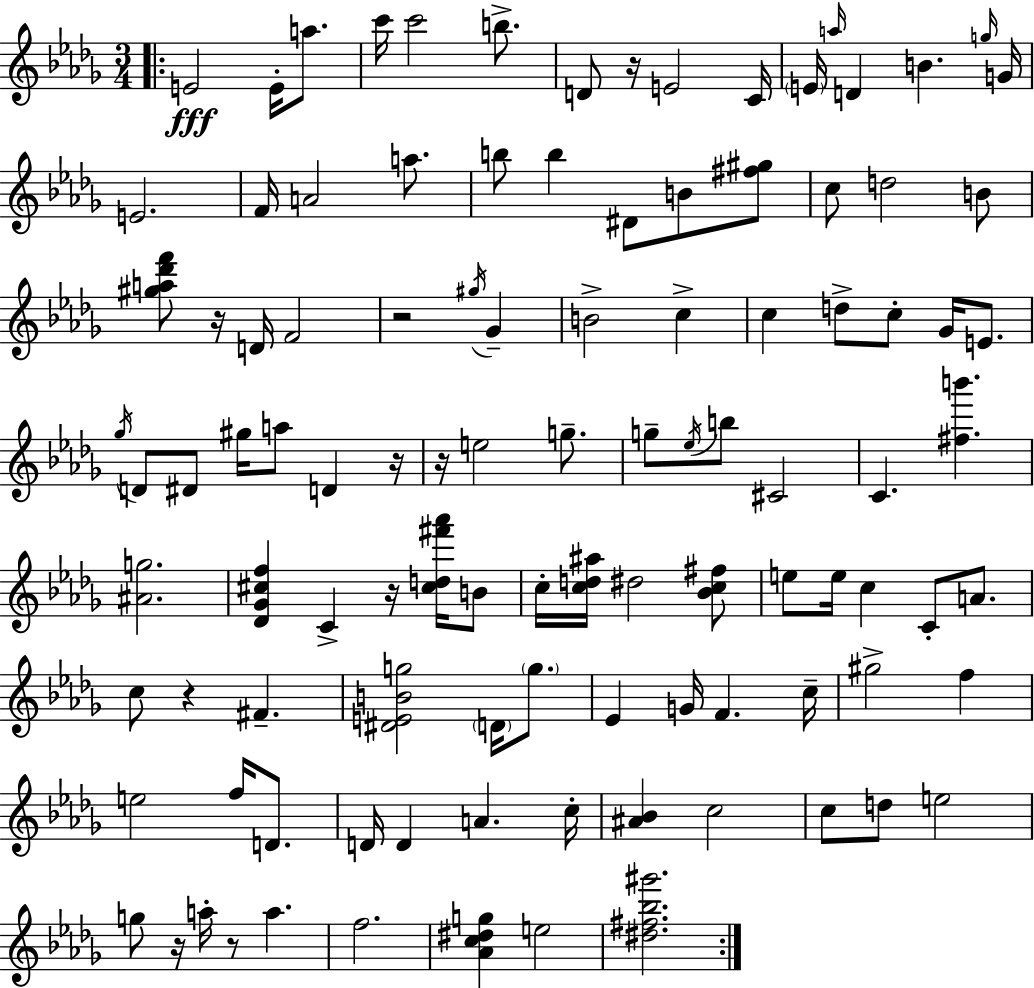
{
  \clef treble
  \numericTimeSignature
  \time 3/4
  \key bes \minor
  \repeat volta 2 { \bar ".|:" e'2\fff e'16-. a''8. | c'''16 c'''2 b''8.-> | d'8 r16 e'2 c'16 | \parenthesize e'16 \grace { a''16 } d'4 b'4. \grace { g''16 } g'16 | \break e'2. | f'16 a'2 a''8. | b''8 b''4 dis'8 b'8 <fis'' gis''>8 | c''8 d''2 b'8 | \break <gis'' a'' des''' f'''>8 r16 d'16 f'2 | r2 \acciaccatura { gis''16 } ges'4-- | b'2-> c''4-> | c''4 d''8-> c''8-. ges'16 e'8. | \break \acciaccatura { ges''16 } d'8 dis'8 gis''16 a''8 d'4 r16 | r16 e''2 g''8.-- | g''8-- \acciaccatura { ees''16 } b''8 cis'2 | c'4. <fis'' b'''>4. | \break <ais' g''>2. | <des' ges' cis'' f''>4 c'4-> r16 <cis'' d'' fis''' aes'''>16 b'8 | c''16-. <c'' d'' ais''>16 dis''2 <bes' c'' fis''>8 | e''8 e''16 c''4 c'8-. a'8. | \break c''8 r4 fis'4.-- | <dis' e' b' g''>2 \parenthesize d'16 \parenthesize g''8. | ees'4 g'16 f'4. c''16-- | gis''2-> f''4 | \break e''2 f''16 d'8. | d'16 d'4 a'4. c''16-. | <ais' bes'>4 c''2 | c''8 d''8 e''2 | \break g''8 r16 a''16-. r8 a''4. | f''2. | <aes' c'' dis'' g''>4 e''2 | <dis'' fis'' bes'' gis'''>2. | \break }
}